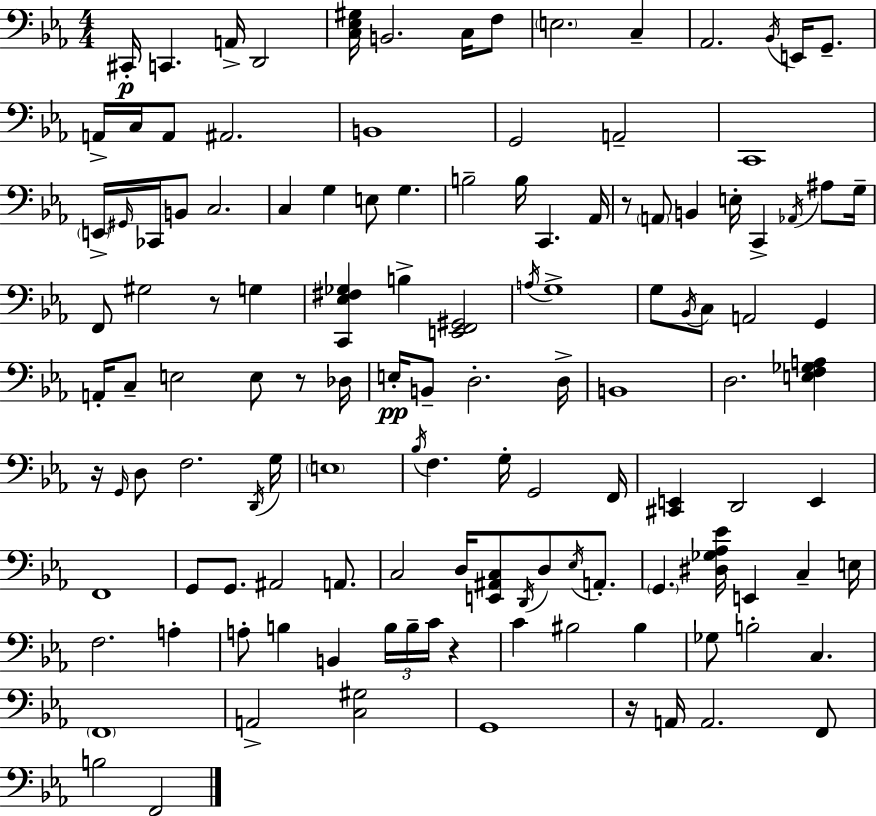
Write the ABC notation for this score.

X:1
T:
M:4/4
L:1/8
K:Cm clef=bass
!p!.^C,,/2 =C,,3 !accent!=A,,/2 D,,4 | [C,E,^G,]/2 =B,,6 C,/2 F, | =E,6 !tenuto!C,2 | A,,6 {/B,,/2} =E,,/2 !tenuto!G,,3/2 |
!accent!=A,,/2 C,/2 =A,, ^A,,6 | =B,,8 | G,,4 !tenuto!=A,,4 | C,,8 |
!accent!=E,,/2 {^G,,/2} _C,,/2 =B,, =C,6 | C,2 G,2 =E, G,3 | !tenuto!=B,4 =B,/2 C,,3 A,,/2 | z =A,, =B,,2 .=E,/2 !accent!C,,2 {/_A,,/2} ^A, !tenuto!G,/2 |
F,, ^G,4 z =G,2 | [C,,E,^F,_G,]2 !accent!=B,2 [=E,,=F,,^G,,]4 | {/=A,/2} !accent!G,8 | G, {/B,,/2} C, =A,,4 G,,2 |
.=A,,/2 !tenuto!C, =E,4 =E, z _D,/2 | !pp!.=E,/2 !tenuto!=B,, .D,6 !accent!D,/2 | =B,,8 | D,6 [=E,F,_G,=A,]2 |
z/2 {G,,/2} D, F,6 {/D,,/2} G,/2 | =E,8 | {/B,/2} F,3 .G,/2 G,,4 F,,/2 | [^C,,=E,,]2 D,,4 =E,,2 |
F,,8 | G,, G,,3/2 ^A,,4 =A,,3/2 | C,4 D,/2 [=E,,^A,,C,] {/D,,/2} D, {/_E,/2} .=A,,3/2 | G,,3 [^D,_G,A,E]/2 =E,,2 !tenuto!C,2 =E,/2 |
F,6 .=A,2 | .=A, =B,2 =B,,2 (3=B,/2 !tenuto!=B,/2 C/2 z2 | C2 ^B,4 ^B,2 | _G, .=B,4 C,3 |
F,,8 | !accent!=A,,4 [C,^G,]4 | G,,8 | z/2 =A,,/2 =A,,6 F,, |
=B,4 F,,4 |]